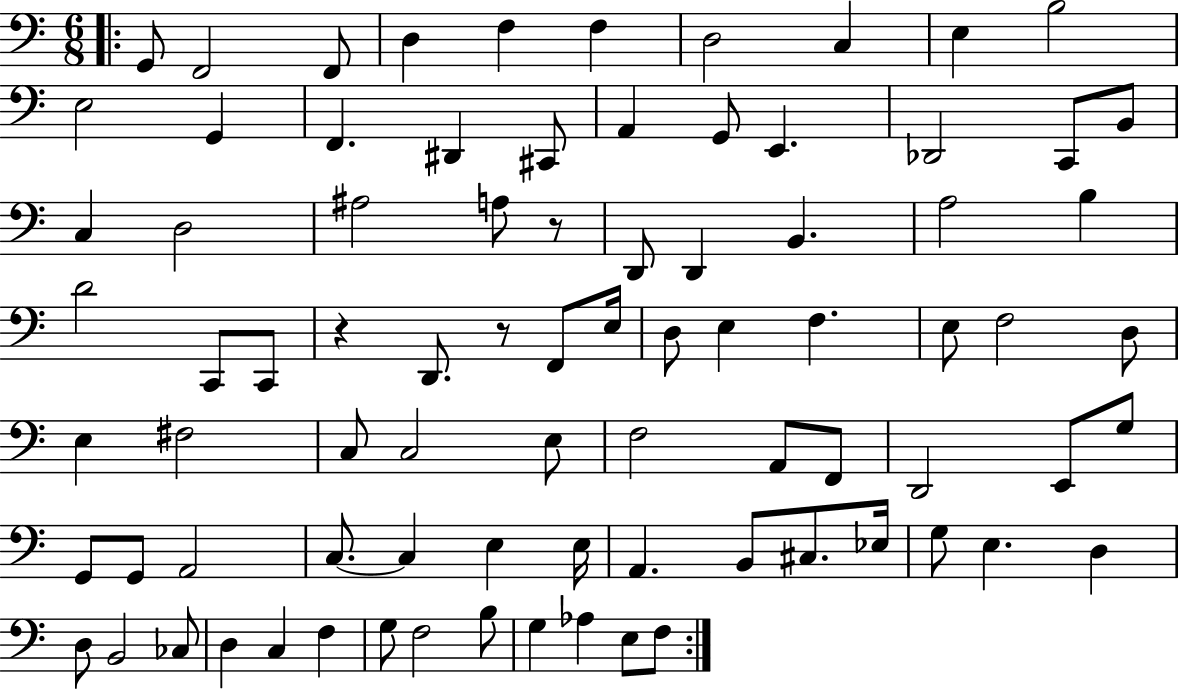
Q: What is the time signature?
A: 6/8